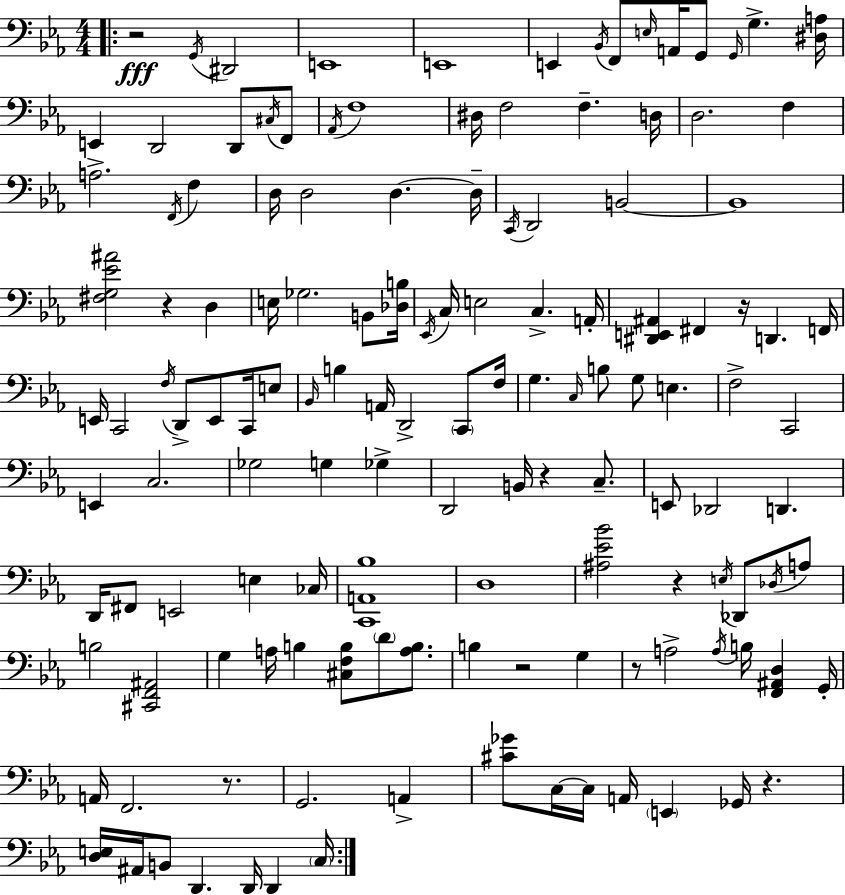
R/h {G2/s} D#2/h E2/w E2/w E2/q {Bb2/s} F2/e {E3/s} A2/s G2/e {G2/s} G3/q. [D#3,A3]/s E2/q D2/h D2/e {C#3/s} F2/e {Ab2/s} F3/w D#3/s F3/h F3/q. D3/s D3/h. F3/q A3/h. {F2/s} F3/q D3/s D3/h D3/q. D3/s {C2/s} D2/h B2/h B2/w [F#3,G3,Eb4,A#4]/h R/q D3/q E3/s Gb3/h. B2/e [Db3,B3]/s {Eb2/s} C3/s E3/h C3/q. A2/s [D#2,E2,A#2]/q F#2/q R/s D2/q. F2/s E2/s C2/h {F3/s} D2/e E2/e C2/s E3/e {Bb2/s} B3/q A2/s D2/h C2/e F3/s G3/q. {C3/s} B3/e G3/e E3/q. F3/h C2/h E2/q C3/h. Gb3/h G3/q Gb3/q D2/h B2/s R/q C3/e. E2/e Db2/h D2/q. D2/s F#2/e E2/h E3/q Cb3/s [C2,A2,Bb3]/w D3/w [A#3,Eb4,Bb4]/h R/q {E3/s} Db2/e {Db3/s} A3/e B3/h [C#2,F2,A#2]/h G3/q A3/s B3/q [C#3,F3,B3]/e D4/e [A3,B3]/e. B3/q R/h G3/q R/e A3/h {A3/s} B3/s [F2,A#2,D3]/q G2/s A2/s F2/h. R/e. G2/h. A2/q [C#4,Gb4]/e C3/s C3/s A2/s E2/q Gb2/s R/q. [D3,E3]/s A#2/s B2/e D2/q. D2/s D2/q C3/s